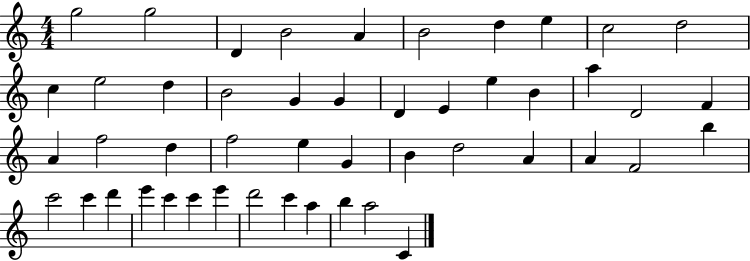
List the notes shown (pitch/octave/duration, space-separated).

G5/h G5/h D4/q B4/h A4/q B4/h D5/q E5/q C5/h D5/h C5/q E5/h D5/q B4/h G4/q G4/q D4/q E4/q E5/q B4/q A5/q D4/h F4/q A4/q F5/h D5/q F5/h E5/q G4/q B4/q D5/h A4/q A4/q F4/h B5/q C6/h C6/q D6/q E6/q C6/q C6/q E6/q D6/h C6/q A5/q B5/q A5/h C4/q